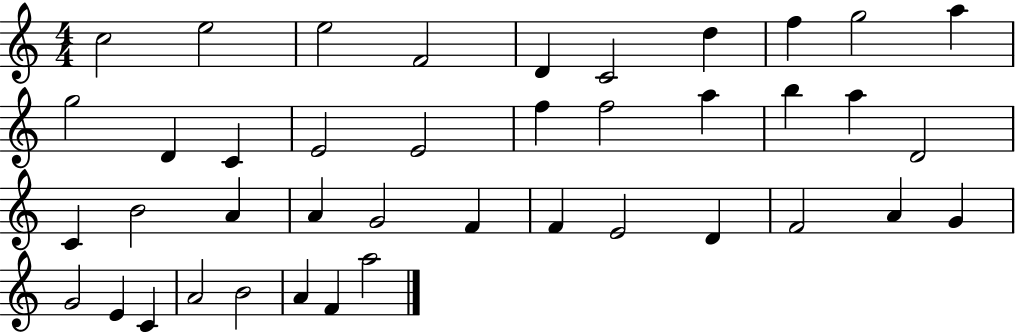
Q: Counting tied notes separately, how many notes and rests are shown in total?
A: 41